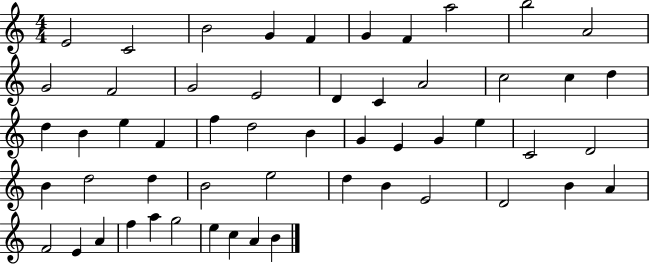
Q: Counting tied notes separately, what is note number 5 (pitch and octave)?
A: F4